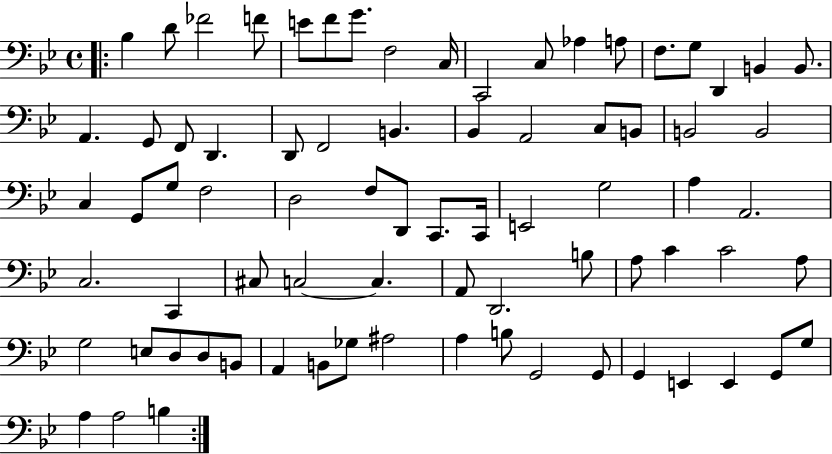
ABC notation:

X:1
T:
M:C
L:1/8
K:Bb clef=bass
|: B,2 D _F4 =F | =E F G3/2 F,4 C,/2 | C,,4 C, _A,2 =A, | F,3/2 G, D,,2 =B,,2 =B,,3/2 |
A,,3 G,, F,, D,,3 | D,, F,,4 =B,,3 | B,,2 A,,4 C, =B,, | =B,,4 =B,,4 |
C,2 G,, G, F,4 | D,4 F, D,, C,,3/2 C,,/2 | =E,,4 G,4 | A,2 A,,6 |
C,6 C,,2 | ^C, =C,4- =C,3 | A,, D,,6 =B, | A, C2 C4 A, |
G,4 =E, D, D, =B,, | A,,2 =B,, _G, ^A,4 | A,2 =B, G,,4 G,, | G,,2 =E,,2 =E,,2 G,, G, |
A,2 A,4 =B,2 :|